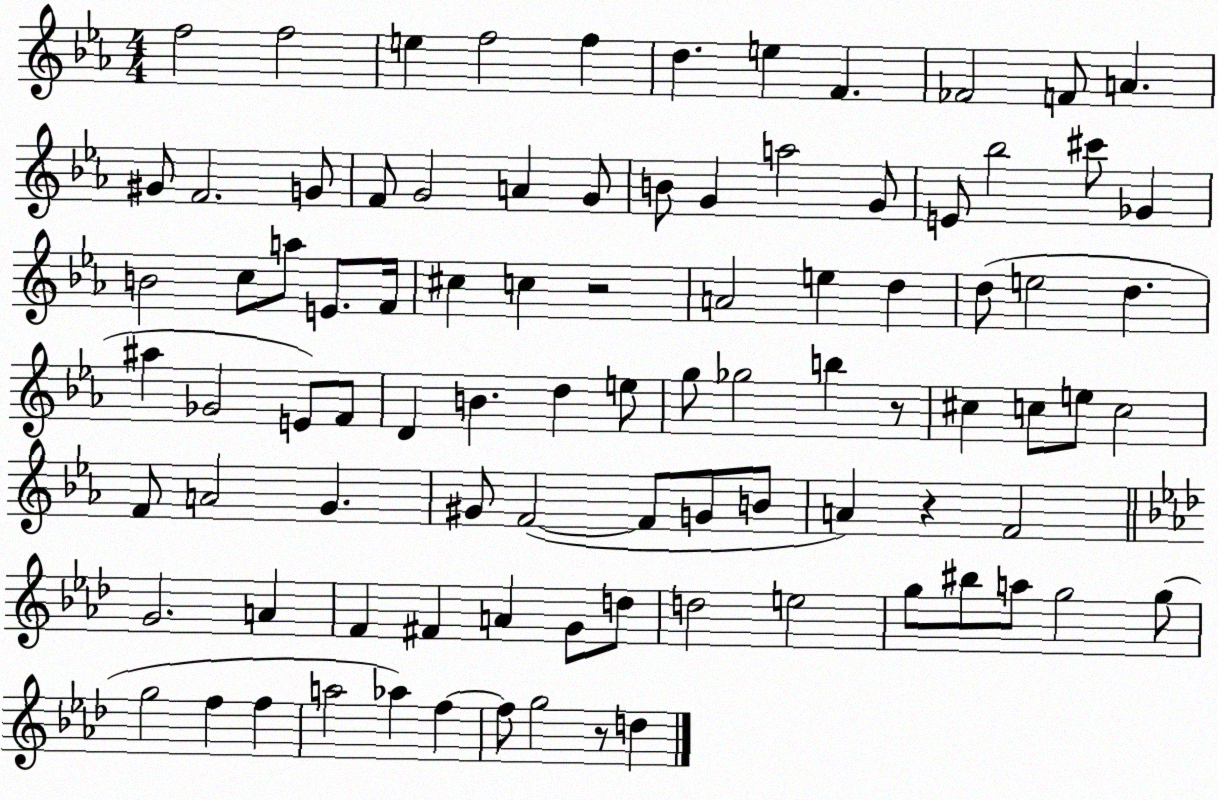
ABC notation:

X:1
T:
M:4/4
L:1/8
K:Eb
f4 f4 | =e2 f4 f2 | d3 =e2 F3 | _F4 =F =A3 |
^G F6 =G | F G4 =A2 G | =B G2 =a4 G | =E b4 ^c' _G2 |
=B4 c =a =E3/2 F/2 | ^c2 =c2 z4 | =A4 =e2 d2 | (d =e4 d3 |
^a2 _G4 =E) F | D2 =B3 d2 =e | g _g4 =b2 z | ^c2 =c =e =c4 |
F =A4 G3 | ^G (F4- F =G =B | =A2) z2 F4 ||
K:Fm
G6 =A2 | F2 ^F2 =A2 G =d | =d4 =e4 | g ^b =a g4 (g |
g4 f2 f2 | =a4 _a2) f2- | f g4 z =d2 |]